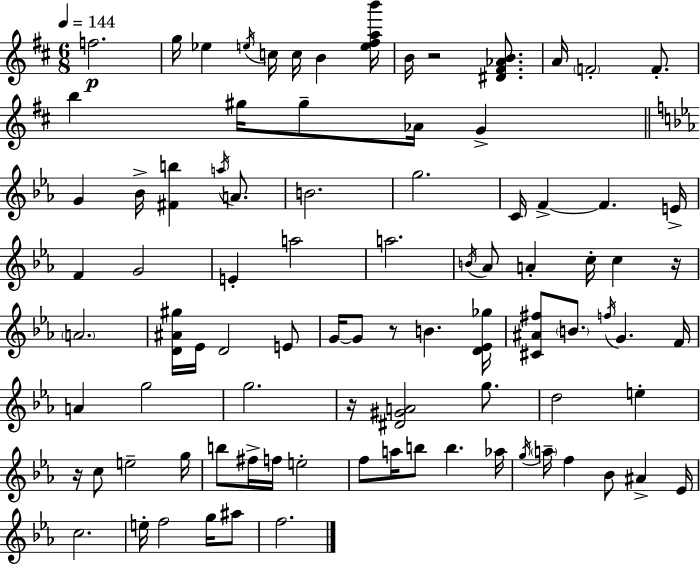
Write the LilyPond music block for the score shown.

{
  \clef treble
  \numericTimeSignature
  \time 6/8
  \key d \major
  \tempo 4 = 144
  f''2.\p | g''16 ees''4 \acciaccatura { e''16 } c''16 c''16 b'4 <e'' fis'' a'' b'''>16 | b'16 r2 <dis' fis' aes' b'>8. | a'16 \parenthesize f'2-. f'8.-. | \break b''4 gis''16 gis''8-- aes'16 g'4-> | \bar "||" \break \key c \minor g'4 bes'16-> <fis' b''>4 \acciaccatura { a''16 } a'8. | b'2. | g''2. | c'16 f'4->~ f'4. e'16-> | \break f'4 g'2 | e'4-. a''2 | a''2. | \acciaccatura { b'16 } aes'8 a'4-. c''16-. c''4 r16 | \break \parenthesize a'2. | <d' ais' gis''>16 ees'16 d'2 e'8 | g'16~ g'8 r8 b'4. <d' ees' ges''>16 | <cis' ais' fis''>8 \parenthesize b'8. \acciaccatura { f''16 } g'4. f'16 | \break a'4 g''2 | g''2. | r16 <dis' gis' a'>2 g''8. | d''2 e''4-. | \break r16 c''8 e''2-- g''16 | b''8 fis''16-> f''16 e''2-. | f''8 a''16 b''8 b''4. aes''16 | \acciaccatura { g''16 } \parenthesize a''16-- f''4 bes'8 ais'4-> ees'16 | \break c''2. | e''16-. f''2 g''16 ais''8 | f''2. | \bar "|."
}